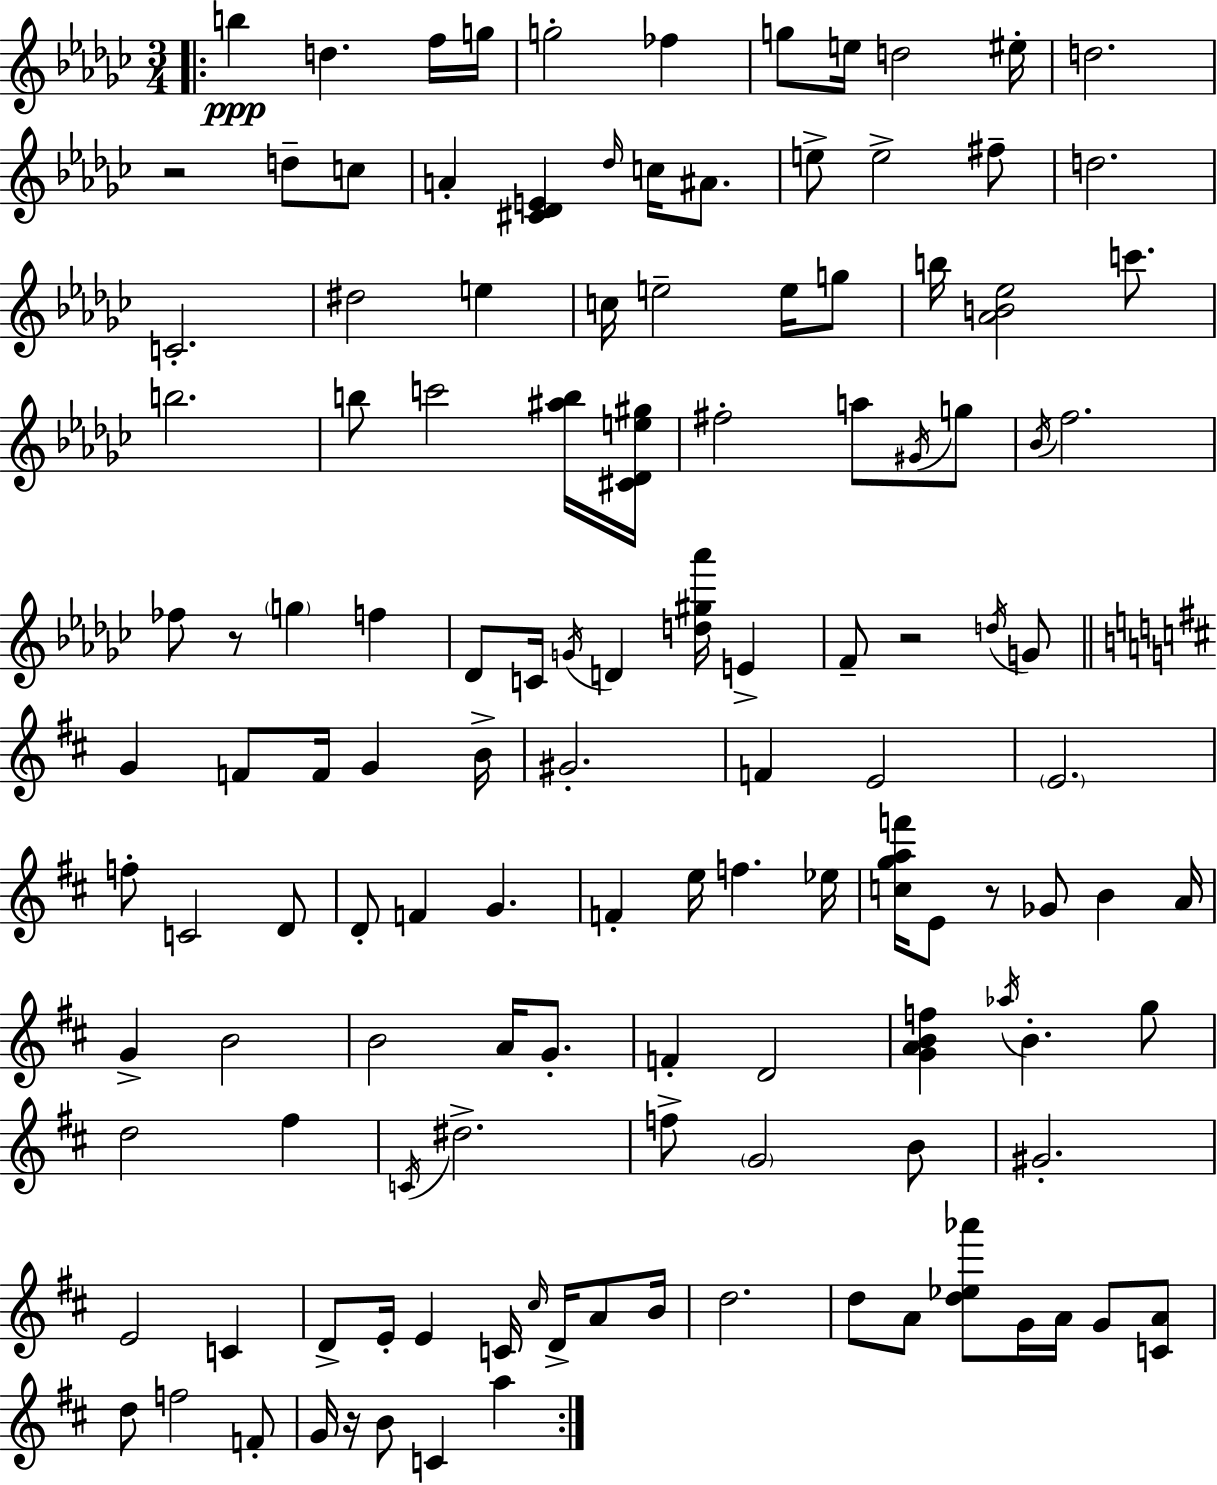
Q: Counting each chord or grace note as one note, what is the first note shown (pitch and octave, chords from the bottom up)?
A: B5